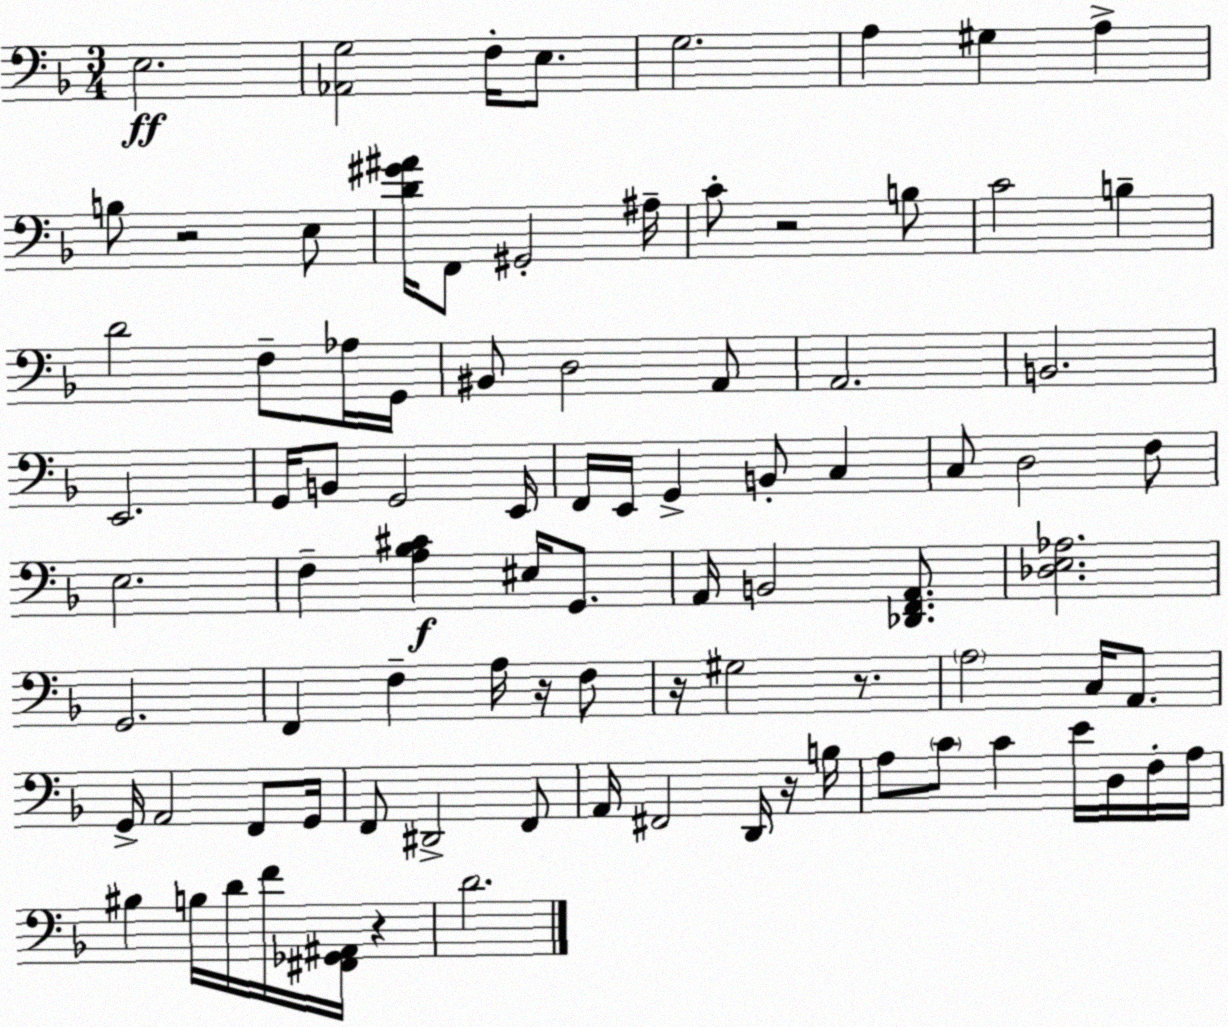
X:1
T:
M:3/4
L:1/8
K:Dm clef=bass
!ff!E,6 | [_A,,G,]4 .F,/2 E,3/2 | G,6 | A,2 ^G,2 !accent!A,2 |
=B, z4 E, | [D^G^A]/2 F,, .^G,,4 !tenuto!^A,/2 | .C z4 =B, | C4 !tenuto!=B,2 |
D4 !tenuto!F, _A,/2 G,,/2 | ^B,, D,4 A,, | A,,6 | =B,,6 |
E,,6 | G,,/2 =B,, G,,4 E,,/2 | F,,/2 E,,/2 !accent!G,,2 .=B,, C,2 | C, D,4 F, |
E,6 | !tenuto!F,2 !f![A,B,^C]2 ^E,/2 G,,3/2 | A,,/2 =B,,4 [_D,,F,,A,,]3/2 | [_D,E,_A,]6 |
G,,6 | F,,2 !tenuto!F,2 A,/2 z/2 F, | z/2 ^G,4 z3/2 | A,4 C,/2 A,,3/2 |
!accent!G,,/2 A,,4 F,, G,,/2 | F,, !accent!^D,,4 F,, | A,,/2 ^F,,4 D,,/2 z/2 =B,/2 | A, C C2 E/2 D,/2 .F,/2 A,/2 |
^B,2 =B,/2 D/2 F/2 [^F,,_G,,^A,,]/2 z2 | D6 |]